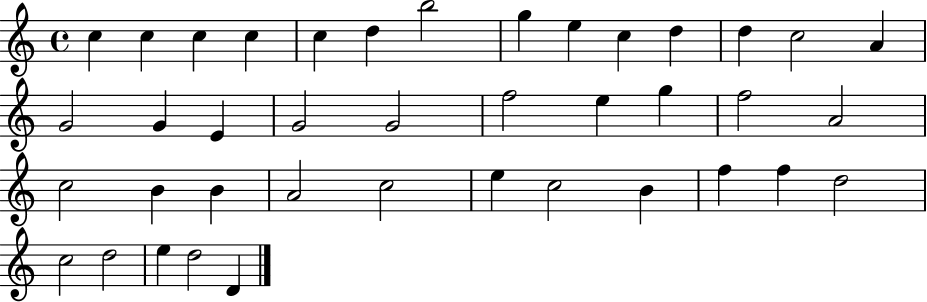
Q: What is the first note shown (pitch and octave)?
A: C5